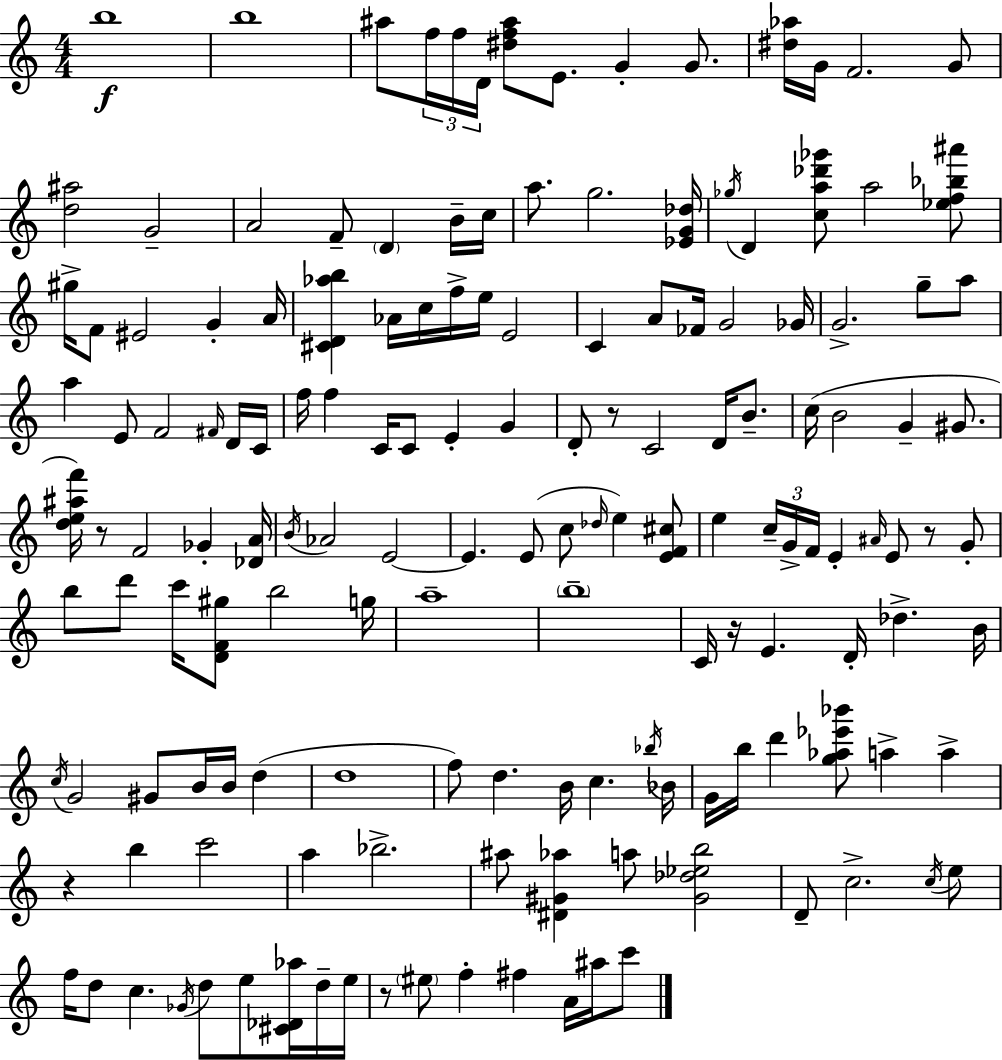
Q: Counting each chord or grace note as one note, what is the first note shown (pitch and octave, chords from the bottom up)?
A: B5